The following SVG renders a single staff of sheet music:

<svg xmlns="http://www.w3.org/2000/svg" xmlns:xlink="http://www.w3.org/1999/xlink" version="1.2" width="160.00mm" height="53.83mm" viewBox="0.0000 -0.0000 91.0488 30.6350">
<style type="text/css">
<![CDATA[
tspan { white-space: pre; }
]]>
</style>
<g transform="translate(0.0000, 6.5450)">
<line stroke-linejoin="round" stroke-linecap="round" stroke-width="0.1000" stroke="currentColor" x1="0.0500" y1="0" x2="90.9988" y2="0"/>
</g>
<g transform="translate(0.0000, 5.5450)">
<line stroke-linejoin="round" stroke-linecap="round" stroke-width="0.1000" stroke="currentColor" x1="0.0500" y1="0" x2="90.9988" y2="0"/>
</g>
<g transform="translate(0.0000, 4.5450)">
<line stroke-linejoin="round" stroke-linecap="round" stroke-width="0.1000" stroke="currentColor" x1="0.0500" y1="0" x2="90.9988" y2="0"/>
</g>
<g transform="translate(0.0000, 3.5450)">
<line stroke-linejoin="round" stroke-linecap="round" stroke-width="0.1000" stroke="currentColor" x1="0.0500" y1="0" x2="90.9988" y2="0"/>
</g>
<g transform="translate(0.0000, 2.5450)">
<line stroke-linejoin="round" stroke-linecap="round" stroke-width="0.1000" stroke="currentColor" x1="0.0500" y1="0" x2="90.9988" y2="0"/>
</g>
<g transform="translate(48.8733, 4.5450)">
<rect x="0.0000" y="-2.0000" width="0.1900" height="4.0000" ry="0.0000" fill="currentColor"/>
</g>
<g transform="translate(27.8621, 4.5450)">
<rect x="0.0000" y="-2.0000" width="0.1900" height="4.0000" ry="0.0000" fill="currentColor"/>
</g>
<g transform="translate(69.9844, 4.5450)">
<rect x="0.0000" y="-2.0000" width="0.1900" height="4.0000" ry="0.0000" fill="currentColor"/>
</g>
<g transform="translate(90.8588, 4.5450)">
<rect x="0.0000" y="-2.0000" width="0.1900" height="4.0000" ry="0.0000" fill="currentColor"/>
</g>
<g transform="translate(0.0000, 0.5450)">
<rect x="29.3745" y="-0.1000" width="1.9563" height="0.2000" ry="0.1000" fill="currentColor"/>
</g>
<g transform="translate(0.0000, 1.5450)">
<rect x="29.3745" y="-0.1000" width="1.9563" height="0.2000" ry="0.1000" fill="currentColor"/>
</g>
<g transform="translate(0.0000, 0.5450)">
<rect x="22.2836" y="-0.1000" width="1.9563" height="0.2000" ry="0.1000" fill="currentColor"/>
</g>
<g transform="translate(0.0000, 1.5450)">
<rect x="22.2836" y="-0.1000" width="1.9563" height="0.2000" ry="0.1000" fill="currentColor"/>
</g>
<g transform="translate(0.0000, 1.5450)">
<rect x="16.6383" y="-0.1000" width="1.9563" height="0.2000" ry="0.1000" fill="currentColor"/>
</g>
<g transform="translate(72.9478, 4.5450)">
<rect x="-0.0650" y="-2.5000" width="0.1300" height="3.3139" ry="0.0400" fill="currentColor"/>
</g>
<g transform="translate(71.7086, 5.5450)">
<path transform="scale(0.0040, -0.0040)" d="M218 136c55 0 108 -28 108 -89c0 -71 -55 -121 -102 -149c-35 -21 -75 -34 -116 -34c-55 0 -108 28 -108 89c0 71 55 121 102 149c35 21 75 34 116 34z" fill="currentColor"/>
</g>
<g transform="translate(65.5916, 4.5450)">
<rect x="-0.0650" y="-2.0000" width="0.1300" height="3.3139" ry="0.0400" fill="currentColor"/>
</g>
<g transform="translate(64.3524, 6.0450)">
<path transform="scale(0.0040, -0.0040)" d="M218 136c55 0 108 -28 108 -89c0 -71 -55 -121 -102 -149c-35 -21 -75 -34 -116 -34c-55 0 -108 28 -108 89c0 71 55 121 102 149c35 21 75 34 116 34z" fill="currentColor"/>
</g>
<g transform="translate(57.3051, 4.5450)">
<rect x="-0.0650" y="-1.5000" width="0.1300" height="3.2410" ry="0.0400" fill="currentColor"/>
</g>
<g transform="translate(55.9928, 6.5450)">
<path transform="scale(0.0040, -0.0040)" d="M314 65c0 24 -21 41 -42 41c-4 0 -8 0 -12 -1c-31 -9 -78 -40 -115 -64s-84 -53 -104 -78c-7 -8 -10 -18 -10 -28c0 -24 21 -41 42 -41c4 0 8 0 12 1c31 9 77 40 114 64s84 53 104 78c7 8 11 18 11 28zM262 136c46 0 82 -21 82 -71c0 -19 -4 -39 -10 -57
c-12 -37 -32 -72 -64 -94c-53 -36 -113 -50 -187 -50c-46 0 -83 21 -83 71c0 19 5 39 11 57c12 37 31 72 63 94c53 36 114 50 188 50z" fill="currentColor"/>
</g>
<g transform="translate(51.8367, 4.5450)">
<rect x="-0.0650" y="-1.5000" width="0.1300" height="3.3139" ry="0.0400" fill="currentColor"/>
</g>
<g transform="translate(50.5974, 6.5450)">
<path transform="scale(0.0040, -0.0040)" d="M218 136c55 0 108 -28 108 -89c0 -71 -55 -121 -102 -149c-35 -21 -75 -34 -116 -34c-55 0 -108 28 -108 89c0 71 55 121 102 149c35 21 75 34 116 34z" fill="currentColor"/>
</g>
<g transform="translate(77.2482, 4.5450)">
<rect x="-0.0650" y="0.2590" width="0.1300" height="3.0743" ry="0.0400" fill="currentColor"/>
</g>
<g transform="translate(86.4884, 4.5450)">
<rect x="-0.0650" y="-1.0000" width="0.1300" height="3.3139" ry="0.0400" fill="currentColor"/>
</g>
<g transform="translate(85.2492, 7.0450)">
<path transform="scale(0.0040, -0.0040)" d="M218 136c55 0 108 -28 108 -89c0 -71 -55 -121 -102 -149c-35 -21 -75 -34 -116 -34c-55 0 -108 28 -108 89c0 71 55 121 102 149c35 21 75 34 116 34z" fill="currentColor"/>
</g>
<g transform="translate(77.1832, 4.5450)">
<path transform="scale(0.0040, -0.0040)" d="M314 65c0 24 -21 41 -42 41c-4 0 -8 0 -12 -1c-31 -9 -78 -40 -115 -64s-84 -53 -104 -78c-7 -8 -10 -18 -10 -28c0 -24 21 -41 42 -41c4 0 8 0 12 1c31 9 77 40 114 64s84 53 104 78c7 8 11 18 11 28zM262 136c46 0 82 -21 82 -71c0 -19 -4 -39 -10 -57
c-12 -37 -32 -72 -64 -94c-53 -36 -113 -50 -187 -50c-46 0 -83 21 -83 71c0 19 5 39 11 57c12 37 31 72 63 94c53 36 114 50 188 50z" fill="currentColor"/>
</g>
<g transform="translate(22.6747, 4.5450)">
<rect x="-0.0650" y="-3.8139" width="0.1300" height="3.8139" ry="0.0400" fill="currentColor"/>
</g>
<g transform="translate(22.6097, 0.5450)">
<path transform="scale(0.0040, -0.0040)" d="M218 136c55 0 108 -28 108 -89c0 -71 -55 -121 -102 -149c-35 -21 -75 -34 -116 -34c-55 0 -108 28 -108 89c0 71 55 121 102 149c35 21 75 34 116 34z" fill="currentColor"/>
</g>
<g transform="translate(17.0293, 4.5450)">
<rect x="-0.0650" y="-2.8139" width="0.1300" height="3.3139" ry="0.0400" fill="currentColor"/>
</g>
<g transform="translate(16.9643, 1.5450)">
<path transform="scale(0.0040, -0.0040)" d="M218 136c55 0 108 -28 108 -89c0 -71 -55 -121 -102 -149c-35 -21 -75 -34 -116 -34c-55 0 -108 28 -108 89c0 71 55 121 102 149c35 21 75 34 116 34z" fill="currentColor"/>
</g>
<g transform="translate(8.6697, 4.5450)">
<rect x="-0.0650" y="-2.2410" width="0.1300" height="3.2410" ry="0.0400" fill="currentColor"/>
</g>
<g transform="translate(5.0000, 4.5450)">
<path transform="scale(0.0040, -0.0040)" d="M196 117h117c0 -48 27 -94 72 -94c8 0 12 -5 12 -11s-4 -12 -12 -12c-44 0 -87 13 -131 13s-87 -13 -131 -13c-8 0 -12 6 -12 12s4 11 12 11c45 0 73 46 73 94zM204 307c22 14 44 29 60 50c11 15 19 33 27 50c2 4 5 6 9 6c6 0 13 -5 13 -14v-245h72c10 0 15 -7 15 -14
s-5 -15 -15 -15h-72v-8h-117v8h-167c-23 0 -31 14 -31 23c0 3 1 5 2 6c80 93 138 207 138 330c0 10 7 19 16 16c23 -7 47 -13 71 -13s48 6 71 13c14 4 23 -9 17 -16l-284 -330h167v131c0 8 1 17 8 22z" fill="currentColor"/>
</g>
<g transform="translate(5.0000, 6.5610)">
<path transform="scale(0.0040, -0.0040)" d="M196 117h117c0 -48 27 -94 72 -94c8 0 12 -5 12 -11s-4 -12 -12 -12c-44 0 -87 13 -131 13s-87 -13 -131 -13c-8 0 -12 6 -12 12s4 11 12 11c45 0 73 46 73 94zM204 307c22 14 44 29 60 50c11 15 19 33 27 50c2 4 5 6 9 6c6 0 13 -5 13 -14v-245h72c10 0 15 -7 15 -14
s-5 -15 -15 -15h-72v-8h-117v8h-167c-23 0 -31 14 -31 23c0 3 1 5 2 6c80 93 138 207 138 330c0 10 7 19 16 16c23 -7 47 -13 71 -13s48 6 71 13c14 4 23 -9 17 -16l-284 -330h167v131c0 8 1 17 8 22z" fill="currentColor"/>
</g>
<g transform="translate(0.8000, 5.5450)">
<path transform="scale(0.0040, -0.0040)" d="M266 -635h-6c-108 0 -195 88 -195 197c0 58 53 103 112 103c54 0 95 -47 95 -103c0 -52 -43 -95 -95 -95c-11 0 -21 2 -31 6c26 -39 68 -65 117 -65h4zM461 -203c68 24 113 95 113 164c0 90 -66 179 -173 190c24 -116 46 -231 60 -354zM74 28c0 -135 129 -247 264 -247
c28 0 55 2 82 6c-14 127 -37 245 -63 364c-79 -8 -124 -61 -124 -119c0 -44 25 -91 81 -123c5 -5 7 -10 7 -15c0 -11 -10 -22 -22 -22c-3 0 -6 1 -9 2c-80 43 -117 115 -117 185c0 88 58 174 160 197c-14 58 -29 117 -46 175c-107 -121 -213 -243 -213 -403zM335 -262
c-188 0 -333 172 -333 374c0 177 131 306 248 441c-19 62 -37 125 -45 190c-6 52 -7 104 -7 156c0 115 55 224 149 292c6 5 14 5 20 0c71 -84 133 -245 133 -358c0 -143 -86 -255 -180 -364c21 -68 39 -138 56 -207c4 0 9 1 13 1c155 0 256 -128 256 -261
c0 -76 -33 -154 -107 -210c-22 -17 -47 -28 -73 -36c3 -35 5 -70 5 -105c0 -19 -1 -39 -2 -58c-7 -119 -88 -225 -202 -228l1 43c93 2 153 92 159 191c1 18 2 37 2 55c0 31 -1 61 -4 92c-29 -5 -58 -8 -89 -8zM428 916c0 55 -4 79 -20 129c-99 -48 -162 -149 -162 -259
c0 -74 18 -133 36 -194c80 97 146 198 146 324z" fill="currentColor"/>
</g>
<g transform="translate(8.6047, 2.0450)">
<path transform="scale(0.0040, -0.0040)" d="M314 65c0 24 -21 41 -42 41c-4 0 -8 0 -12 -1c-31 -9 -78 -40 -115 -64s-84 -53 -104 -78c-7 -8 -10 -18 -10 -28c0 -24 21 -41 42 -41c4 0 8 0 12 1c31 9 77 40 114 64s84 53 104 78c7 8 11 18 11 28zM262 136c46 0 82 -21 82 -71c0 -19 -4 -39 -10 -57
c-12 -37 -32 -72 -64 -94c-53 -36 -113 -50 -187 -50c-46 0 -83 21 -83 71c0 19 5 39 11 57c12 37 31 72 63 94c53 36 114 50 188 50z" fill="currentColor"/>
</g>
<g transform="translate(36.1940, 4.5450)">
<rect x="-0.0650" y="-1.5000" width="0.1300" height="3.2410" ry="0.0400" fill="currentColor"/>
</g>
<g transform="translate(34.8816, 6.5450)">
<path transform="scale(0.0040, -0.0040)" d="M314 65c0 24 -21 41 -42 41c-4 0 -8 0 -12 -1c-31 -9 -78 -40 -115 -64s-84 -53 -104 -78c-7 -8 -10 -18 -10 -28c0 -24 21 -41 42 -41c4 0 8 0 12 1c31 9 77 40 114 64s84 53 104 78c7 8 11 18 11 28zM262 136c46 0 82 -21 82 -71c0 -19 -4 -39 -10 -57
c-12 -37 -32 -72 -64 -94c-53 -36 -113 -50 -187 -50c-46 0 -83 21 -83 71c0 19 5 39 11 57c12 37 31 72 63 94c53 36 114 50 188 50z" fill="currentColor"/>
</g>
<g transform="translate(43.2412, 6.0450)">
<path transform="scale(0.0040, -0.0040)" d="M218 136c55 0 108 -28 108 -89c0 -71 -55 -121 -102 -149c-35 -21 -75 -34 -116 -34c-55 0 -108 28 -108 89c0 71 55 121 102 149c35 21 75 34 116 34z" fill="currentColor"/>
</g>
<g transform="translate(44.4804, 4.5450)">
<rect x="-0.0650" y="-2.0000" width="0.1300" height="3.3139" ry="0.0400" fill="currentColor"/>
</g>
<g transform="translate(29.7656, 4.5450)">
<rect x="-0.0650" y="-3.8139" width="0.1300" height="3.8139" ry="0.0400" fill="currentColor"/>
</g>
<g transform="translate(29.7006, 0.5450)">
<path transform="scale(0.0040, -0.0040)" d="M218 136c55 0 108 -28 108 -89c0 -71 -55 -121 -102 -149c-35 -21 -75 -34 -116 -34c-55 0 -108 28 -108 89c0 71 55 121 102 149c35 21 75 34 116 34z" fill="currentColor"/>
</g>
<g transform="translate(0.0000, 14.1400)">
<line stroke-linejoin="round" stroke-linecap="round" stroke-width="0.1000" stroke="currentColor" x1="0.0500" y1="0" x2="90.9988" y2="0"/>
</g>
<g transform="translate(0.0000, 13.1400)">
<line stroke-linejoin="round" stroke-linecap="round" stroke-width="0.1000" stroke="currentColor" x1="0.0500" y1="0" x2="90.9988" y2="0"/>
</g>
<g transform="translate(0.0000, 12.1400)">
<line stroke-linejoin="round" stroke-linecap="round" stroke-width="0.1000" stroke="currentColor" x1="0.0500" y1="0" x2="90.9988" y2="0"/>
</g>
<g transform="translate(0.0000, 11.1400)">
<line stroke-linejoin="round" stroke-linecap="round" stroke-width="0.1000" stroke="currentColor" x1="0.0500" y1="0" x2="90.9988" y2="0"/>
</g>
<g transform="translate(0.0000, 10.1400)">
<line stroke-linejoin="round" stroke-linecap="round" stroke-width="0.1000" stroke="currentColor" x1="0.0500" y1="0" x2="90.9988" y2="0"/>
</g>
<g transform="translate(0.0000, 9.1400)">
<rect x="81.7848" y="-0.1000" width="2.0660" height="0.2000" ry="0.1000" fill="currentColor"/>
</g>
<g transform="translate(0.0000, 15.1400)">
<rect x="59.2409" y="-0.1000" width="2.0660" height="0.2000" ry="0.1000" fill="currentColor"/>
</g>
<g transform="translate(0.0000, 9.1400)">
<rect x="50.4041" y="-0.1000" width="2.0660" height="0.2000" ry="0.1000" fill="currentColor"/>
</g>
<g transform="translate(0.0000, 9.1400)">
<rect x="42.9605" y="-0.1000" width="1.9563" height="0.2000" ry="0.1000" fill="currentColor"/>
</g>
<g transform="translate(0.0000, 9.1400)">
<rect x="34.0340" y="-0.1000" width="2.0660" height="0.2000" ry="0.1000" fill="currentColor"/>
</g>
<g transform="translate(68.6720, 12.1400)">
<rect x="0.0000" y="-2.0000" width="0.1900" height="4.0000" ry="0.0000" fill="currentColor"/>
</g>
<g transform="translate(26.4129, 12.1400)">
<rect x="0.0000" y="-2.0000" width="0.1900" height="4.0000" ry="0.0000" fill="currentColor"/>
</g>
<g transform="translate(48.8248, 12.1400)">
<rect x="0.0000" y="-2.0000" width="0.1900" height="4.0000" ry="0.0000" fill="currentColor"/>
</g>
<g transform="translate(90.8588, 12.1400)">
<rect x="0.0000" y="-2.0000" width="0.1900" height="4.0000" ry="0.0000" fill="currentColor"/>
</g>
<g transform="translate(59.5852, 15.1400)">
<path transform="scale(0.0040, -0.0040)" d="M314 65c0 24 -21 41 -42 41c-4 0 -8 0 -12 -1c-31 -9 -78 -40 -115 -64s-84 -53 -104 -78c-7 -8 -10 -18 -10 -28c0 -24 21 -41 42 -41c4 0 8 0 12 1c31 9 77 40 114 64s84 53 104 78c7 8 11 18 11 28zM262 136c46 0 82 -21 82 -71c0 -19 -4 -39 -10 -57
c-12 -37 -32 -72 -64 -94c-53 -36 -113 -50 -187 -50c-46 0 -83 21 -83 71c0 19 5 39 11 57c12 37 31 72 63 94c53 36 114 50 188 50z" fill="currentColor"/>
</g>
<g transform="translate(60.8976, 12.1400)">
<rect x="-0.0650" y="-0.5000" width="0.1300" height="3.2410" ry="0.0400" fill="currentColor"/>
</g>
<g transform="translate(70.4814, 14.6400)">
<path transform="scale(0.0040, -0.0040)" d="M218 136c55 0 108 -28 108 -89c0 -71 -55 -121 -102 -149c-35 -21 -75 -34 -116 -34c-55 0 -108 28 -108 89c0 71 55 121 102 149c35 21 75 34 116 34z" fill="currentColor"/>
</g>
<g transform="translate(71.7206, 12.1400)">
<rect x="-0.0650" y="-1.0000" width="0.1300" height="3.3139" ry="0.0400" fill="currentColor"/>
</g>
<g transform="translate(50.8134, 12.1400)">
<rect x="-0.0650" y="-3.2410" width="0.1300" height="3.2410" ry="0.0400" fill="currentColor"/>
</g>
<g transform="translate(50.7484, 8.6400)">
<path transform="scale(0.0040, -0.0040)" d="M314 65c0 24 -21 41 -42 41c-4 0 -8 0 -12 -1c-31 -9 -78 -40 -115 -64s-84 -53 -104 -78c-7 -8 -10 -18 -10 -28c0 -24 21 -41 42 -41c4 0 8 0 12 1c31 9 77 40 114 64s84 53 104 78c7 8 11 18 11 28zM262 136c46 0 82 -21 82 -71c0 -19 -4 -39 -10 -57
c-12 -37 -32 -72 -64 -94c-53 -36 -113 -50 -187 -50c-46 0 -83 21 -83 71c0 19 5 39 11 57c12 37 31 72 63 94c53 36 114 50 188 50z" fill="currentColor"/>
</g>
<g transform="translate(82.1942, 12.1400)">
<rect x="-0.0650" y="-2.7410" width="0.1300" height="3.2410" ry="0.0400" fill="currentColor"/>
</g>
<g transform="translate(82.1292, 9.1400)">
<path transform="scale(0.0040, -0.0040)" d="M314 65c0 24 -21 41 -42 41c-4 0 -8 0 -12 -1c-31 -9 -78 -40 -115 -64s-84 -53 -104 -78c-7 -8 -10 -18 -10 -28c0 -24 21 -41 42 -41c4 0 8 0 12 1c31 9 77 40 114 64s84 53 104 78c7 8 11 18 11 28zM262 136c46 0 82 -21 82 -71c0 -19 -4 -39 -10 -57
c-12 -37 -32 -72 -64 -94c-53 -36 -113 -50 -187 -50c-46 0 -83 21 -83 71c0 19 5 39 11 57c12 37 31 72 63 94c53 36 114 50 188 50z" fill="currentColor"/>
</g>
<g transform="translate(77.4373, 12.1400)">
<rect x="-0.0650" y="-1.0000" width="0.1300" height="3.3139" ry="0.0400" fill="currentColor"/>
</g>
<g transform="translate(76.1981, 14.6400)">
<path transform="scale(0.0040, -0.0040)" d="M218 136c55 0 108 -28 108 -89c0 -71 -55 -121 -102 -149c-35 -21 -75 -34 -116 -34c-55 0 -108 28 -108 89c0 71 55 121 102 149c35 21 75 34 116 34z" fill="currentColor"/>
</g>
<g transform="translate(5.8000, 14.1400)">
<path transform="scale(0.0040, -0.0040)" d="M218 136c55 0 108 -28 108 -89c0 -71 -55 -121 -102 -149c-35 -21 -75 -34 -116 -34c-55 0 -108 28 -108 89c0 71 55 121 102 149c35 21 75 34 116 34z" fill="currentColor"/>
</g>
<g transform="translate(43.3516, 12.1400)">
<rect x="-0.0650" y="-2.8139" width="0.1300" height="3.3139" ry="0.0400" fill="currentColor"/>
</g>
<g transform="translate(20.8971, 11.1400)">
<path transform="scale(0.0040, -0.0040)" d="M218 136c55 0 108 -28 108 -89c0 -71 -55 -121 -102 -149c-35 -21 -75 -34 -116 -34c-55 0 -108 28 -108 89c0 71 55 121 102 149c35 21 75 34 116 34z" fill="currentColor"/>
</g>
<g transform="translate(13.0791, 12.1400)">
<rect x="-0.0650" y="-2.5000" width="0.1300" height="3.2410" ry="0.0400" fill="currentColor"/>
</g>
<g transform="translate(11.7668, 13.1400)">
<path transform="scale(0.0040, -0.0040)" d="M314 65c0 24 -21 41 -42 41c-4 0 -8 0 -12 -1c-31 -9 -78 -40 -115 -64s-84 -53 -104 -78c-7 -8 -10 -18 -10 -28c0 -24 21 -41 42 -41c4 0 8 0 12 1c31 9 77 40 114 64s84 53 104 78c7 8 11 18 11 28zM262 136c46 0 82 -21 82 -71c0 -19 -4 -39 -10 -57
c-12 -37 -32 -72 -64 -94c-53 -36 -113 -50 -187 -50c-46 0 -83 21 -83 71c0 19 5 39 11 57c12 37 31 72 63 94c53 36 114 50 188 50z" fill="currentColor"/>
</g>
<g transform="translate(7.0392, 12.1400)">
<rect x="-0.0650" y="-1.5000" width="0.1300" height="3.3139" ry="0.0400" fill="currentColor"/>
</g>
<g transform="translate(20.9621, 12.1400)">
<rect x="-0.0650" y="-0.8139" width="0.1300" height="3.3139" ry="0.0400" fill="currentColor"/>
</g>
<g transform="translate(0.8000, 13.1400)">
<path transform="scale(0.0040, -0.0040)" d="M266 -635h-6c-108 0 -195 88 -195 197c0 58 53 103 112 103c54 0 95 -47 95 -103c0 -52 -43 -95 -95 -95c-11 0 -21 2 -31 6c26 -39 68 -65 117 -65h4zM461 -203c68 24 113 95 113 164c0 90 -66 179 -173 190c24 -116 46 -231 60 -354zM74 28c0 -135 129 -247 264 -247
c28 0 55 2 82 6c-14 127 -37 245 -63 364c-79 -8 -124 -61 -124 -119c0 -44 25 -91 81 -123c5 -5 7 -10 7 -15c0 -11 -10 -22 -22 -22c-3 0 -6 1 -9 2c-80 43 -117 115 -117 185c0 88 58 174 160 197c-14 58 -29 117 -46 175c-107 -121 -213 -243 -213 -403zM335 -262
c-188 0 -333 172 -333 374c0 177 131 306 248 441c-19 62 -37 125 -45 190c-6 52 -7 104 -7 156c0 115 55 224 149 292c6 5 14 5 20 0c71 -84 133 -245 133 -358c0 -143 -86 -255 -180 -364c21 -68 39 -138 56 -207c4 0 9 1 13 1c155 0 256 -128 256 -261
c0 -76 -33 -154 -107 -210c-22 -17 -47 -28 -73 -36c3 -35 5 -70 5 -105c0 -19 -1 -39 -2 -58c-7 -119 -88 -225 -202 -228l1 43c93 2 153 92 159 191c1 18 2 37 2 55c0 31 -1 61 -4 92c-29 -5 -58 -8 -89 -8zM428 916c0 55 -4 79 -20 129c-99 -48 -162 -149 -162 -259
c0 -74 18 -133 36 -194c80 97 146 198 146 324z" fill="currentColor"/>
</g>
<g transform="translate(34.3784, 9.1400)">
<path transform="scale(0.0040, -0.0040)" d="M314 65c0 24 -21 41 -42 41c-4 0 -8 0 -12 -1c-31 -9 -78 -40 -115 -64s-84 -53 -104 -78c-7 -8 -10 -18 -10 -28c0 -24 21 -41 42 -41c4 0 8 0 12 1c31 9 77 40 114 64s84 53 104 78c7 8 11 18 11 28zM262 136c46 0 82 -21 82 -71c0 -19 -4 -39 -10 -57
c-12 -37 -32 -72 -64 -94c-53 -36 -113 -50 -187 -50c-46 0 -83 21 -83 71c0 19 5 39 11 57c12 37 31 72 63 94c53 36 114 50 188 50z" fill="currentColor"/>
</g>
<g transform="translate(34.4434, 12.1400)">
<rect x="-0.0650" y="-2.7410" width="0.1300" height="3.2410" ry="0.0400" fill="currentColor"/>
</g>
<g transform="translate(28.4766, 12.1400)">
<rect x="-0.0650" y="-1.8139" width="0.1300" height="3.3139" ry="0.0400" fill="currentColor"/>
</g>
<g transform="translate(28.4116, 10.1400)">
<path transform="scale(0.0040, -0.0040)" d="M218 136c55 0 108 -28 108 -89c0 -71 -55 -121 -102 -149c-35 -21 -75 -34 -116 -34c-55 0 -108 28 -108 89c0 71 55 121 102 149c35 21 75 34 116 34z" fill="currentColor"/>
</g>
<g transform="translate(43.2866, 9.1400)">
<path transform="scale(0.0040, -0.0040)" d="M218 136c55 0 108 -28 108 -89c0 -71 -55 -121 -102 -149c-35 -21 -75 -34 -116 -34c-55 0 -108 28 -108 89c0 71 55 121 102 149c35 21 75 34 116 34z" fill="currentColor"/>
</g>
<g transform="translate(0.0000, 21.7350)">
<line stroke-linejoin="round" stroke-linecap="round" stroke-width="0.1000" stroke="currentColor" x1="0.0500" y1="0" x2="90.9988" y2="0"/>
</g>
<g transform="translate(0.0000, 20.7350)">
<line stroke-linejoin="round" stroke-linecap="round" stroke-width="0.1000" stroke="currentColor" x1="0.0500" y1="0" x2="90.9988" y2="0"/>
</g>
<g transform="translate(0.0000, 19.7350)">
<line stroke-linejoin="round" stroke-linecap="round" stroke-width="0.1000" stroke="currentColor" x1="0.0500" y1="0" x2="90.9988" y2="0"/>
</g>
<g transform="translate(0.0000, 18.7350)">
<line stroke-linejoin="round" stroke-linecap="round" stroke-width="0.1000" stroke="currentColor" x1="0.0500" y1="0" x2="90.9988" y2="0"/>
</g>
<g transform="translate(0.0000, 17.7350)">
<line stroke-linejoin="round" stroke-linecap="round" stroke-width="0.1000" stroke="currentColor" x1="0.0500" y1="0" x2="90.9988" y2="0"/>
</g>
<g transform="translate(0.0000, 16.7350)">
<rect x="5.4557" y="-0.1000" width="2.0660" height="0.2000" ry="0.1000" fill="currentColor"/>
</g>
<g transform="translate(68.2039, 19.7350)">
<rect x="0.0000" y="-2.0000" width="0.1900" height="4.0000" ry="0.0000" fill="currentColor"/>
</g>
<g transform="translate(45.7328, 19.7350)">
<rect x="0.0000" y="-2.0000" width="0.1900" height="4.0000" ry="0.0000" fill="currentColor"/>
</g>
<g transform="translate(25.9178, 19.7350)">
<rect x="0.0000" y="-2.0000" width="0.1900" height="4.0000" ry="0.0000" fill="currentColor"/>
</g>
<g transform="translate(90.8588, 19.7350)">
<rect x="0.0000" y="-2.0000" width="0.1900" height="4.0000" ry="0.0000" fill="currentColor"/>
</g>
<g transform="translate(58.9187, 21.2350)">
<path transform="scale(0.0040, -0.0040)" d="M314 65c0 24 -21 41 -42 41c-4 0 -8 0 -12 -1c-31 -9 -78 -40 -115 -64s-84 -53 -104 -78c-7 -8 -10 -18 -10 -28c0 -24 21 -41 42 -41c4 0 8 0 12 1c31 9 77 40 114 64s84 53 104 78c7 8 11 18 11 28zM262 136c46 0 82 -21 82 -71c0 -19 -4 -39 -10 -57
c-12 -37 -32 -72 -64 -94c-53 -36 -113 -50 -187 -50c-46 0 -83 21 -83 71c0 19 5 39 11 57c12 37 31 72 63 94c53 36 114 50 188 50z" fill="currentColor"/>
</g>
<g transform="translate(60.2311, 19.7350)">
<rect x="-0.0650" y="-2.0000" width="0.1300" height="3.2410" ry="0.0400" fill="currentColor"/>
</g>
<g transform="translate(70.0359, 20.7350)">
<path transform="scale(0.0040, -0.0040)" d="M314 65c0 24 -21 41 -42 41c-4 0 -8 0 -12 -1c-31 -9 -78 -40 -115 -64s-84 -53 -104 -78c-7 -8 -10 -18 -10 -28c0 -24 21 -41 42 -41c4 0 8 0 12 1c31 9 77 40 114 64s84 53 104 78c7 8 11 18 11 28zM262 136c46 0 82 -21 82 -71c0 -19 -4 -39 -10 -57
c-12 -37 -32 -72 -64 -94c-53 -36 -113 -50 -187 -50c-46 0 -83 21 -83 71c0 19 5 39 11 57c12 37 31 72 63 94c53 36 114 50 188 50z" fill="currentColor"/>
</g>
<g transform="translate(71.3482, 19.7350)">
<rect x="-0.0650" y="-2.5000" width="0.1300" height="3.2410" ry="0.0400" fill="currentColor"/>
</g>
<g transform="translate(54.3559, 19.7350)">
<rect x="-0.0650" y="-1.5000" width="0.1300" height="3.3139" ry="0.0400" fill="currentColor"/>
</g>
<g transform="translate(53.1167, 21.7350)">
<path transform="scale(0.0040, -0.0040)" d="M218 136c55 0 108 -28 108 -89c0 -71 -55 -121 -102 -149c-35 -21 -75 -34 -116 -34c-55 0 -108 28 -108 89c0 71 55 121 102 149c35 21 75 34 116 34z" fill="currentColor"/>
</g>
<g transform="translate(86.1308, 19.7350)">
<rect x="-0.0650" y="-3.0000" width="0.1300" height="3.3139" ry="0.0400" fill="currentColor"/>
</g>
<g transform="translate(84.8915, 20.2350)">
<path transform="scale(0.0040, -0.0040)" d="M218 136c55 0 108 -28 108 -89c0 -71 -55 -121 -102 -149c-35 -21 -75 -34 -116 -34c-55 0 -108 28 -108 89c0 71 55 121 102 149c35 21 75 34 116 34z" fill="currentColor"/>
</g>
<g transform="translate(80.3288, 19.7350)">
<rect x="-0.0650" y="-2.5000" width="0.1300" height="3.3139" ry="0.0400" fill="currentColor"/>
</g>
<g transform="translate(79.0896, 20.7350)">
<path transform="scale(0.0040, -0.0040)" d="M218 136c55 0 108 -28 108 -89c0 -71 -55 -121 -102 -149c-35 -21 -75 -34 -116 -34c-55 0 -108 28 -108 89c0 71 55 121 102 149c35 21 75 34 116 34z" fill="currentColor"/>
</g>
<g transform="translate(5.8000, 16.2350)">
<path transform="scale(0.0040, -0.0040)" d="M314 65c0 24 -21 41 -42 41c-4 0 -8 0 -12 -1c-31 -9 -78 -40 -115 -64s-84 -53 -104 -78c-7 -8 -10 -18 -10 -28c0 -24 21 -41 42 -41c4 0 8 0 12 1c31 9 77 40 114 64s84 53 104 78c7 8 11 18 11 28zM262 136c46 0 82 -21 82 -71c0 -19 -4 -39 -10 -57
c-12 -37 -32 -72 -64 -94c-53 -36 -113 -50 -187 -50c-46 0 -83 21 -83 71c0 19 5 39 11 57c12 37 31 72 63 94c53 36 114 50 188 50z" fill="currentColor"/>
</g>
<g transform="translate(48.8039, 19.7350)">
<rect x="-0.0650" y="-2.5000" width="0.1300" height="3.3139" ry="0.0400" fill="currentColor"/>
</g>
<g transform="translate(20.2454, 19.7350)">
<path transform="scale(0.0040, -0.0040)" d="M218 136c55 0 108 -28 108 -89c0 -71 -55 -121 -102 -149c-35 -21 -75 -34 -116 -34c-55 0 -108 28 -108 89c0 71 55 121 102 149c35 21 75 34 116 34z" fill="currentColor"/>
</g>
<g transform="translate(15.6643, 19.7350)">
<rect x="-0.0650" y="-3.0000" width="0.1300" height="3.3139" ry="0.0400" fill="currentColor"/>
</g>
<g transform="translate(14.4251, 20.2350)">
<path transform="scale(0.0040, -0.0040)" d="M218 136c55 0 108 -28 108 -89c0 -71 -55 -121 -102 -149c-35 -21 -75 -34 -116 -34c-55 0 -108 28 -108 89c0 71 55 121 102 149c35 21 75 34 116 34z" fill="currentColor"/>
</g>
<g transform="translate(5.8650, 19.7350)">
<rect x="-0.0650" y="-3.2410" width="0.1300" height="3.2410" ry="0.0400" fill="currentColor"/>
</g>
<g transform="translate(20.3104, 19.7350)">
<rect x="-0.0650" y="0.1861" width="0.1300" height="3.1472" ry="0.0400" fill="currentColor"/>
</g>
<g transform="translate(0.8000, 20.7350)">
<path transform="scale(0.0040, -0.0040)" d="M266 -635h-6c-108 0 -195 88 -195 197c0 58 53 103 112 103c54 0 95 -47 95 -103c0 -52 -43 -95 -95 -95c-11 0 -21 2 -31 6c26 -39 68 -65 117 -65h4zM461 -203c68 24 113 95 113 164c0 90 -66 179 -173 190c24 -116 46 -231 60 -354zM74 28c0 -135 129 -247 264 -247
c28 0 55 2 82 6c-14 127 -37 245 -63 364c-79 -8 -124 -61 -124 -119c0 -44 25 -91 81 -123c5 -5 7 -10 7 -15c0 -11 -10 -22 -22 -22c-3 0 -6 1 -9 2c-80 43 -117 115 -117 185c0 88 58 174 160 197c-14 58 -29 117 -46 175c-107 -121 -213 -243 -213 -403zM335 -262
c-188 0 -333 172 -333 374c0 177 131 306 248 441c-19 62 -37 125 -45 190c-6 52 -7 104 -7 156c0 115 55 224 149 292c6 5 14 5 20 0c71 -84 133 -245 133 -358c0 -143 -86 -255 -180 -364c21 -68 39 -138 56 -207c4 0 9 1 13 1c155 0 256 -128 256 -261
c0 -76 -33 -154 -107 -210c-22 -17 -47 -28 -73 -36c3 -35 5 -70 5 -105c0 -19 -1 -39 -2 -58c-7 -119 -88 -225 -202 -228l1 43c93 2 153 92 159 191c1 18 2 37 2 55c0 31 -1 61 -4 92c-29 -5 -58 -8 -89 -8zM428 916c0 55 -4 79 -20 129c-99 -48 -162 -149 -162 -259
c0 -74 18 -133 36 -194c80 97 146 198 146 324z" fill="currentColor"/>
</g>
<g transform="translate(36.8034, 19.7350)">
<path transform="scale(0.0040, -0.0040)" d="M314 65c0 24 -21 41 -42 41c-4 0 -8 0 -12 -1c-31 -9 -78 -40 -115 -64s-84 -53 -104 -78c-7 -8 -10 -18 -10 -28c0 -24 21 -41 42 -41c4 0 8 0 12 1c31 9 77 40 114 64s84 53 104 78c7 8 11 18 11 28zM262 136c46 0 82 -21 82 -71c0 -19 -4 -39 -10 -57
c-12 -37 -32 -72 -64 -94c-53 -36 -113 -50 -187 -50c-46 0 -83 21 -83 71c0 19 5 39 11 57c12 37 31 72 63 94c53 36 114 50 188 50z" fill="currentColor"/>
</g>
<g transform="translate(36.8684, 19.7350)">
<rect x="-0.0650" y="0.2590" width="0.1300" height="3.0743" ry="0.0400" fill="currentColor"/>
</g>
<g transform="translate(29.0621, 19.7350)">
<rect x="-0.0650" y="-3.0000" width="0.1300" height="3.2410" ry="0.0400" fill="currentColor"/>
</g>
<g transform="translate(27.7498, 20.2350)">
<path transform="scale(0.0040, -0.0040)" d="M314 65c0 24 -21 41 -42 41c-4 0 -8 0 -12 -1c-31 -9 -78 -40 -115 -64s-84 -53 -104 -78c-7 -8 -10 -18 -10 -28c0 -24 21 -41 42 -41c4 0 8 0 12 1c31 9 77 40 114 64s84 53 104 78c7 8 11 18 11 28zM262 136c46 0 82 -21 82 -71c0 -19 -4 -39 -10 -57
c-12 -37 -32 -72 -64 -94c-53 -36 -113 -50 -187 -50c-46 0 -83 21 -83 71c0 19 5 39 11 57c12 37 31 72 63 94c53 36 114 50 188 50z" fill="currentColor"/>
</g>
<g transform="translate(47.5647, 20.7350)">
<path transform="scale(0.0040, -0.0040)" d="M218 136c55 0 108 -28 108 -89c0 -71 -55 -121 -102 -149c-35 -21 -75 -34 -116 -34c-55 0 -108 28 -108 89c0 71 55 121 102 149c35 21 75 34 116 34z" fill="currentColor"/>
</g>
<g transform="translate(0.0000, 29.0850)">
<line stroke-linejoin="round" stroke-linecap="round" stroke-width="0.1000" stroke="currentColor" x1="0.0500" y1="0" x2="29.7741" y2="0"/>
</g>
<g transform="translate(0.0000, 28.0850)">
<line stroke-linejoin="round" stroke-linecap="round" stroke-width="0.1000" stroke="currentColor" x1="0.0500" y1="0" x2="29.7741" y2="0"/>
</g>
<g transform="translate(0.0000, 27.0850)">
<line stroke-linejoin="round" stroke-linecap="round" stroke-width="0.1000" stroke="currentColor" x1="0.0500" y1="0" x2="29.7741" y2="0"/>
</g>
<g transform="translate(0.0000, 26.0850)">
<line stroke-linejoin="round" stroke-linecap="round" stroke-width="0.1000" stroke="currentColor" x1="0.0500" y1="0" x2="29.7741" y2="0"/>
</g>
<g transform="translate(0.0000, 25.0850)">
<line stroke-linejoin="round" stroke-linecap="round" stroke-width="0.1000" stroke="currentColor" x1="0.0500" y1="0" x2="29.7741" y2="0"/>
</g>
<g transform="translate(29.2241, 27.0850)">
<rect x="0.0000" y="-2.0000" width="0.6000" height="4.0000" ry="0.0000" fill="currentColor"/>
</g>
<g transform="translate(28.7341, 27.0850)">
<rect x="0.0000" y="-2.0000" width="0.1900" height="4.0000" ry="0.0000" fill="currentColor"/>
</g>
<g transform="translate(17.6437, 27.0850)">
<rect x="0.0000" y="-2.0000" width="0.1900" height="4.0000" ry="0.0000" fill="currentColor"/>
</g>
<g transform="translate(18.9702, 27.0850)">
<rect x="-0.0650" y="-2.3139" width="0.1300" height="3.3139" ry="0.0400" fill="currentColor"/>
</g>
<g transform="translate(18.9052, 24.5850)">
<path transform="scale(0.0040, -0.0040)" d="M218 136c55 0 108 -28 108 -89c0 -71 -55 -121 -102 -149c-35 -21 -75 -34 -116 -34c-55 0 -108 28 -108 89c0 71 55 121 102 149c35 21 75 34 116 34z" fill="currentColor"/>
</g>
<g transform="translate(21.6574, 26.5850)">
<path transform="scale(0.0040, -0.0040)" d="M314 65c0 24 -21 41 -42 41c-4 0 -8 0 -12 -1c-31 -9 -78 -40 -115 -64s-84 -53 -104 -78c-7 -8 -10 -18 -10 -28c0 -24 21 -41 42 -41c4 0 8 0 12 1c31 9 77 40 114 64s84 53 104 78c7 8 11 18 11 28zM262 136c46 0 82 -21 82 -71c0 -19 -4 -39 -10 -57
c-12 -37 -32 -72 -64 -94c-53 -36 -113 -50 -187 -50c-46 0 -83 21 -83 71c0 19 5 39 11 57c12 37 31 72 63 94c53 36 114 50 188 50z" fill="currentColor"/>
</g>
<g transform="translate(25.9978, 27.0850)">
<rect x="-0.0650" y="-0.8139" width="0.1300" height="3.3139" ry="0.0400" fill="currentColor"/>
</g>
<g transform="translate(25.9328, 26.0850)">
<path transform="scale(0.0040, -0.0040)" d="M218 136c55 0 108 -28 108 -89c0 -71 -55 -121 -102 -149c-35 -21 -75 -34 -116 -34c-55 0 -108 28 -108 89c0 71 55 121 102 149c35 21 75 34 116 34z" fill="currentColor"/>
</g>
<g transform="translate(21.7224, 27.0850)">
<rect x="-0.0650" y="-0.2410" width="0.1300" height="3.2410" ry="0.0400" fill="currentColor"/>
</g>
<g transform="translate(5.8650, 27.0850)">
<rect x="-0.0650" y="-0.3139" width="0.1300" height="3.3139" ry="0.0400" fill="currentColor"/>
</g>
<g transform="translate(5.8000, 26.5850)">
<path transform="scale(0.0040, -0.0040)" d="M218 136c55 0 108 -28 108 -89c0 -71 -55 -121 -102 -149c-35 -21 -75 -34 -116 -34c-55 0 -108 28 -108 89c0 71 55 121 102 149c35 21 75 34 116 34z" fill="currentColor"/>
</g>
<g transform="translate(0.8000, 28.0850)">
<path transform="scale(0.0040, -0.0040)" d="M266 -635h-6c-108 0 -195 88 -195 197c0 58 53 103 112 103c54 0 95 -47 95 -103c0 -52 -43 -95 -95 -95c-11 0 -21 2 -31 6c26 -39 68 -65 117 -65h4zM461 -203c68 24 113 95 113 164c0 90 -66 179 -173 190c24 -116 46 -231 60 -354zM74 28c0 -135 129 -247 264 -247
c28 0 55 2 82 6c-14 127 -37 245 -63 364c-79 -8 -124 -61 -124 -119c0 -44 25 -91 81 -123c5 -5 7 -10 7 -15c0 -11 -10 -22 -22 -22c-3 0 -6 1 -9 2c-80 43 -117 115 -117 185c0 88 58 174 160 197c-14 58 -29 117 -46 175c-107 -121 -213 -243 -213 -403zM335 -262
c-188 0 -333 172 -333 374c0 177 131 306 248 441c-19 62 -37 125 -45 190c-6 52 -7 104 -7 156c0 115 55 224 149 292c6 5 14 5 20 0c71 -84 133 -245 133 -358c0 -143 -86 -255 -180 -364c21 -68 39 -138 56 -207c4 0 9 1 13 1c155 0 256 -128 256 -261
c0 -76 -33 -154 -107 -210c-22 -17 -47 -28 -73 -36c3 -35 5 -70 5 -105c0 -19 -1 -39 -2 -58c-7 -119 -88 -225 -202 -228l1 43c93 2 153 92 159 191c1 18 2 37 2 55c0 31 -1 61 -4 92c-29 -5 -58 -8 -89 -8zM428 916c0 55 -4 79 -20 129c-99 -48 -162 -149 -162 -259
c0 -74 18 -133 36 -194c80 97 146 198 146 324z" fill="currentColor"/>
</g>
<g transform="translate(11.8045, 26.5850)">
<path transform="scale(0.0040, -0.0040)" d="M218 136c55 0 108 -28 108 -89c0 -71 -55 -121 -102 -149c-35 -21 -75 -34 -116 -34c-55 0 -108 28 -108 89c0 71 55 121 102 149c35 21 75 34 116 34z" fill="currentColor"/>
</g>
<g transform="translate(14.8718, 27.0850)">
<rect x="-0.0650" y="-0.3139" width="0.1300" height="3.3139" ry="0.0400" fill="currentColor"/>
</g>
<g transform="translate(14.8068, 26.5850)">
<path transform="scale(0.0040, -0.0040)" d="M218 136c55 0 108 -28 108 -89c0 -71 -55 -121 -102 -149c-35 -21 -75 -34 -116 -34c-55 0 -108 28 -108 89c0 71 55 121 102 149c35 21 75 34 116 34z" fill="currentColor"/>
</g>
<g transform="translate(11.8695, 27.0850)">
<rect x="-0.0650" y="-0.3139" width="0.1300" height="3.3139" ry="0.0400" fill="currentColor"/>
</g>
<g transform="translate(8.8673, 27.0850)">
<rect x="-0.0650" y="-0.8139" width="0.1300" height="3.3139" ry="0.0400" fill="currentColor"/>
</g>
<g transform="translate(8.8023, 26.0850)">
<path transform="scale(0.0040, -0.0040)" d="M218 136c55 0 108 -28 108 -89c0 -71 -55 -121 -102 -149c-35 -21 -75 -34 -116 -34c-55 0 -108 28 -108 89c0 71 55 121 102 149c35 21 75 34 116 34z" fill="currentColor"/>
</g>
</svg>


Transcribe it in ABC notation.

X:1
T:
M:4/4
L:1/8
K:C
g4 a2 c'2 | c'2 E4 F2 | E2 E4 F2 | G2 B4 D2 |
E2 G4 d2 | f2 a4 a2 | b4 C4 | D2 D2 a4 |
b4 A2 B2 | A4 B4 | G2 E2 F4 | G4 G2 A2 |
c2 d2 c2 c2 | g2 c4 d2 |]